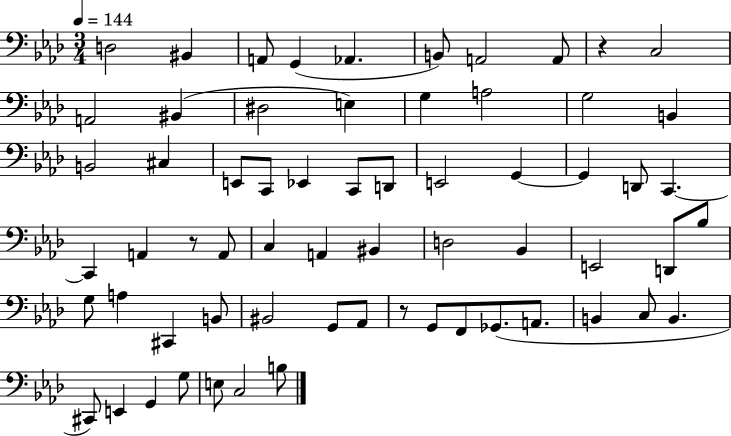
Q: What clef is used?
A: bass